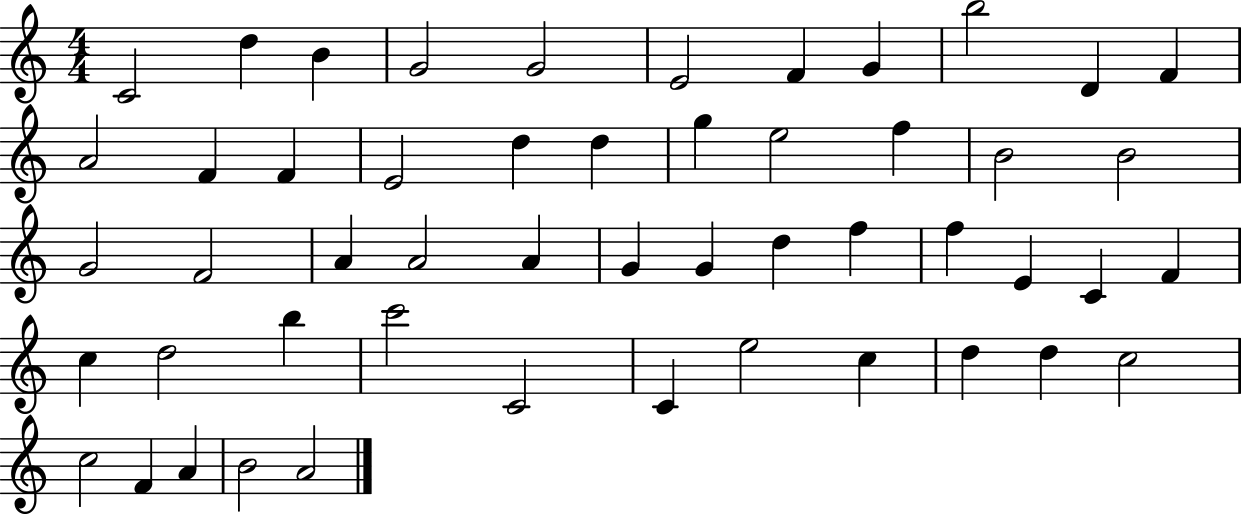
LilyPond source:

{
  \clef treble
  \numericTimeSignature
  \time 4/4
  \key c \major
  c'2 d''4 b'4 | g'2 g'2 | e'2 f'4 g'4 | b''2 d'4 f'4 | \break a'2 f'4 f'4 | e'2 d''4 d''4 | g''4 e''2 f''4 | b'2 b'2 | \break g'2 f'2 | a'4 a'2 a'4 | g'4 g'4 d''4 f''4 | f''4 e'4 c'4 f'4 | \break c''4 d''2 b''4 | c'''2 c'2 | c'4 e''2 c''4 | d''4 d''4 c''2 | \break c''2 f'4 a'4 | b'2 a'2 | \bar "|."
}